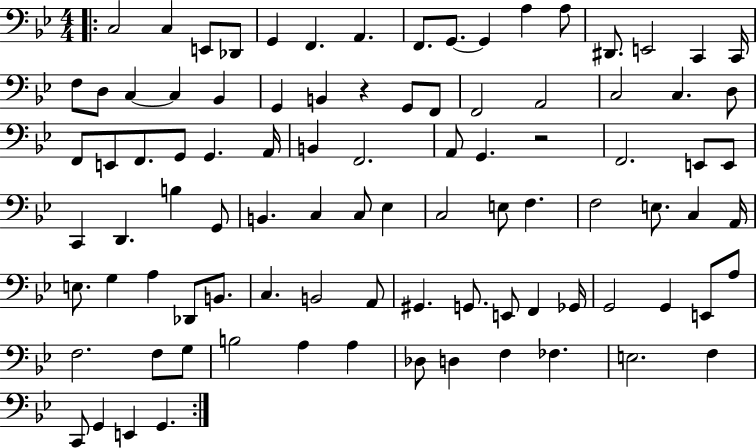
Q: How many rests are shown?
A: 2